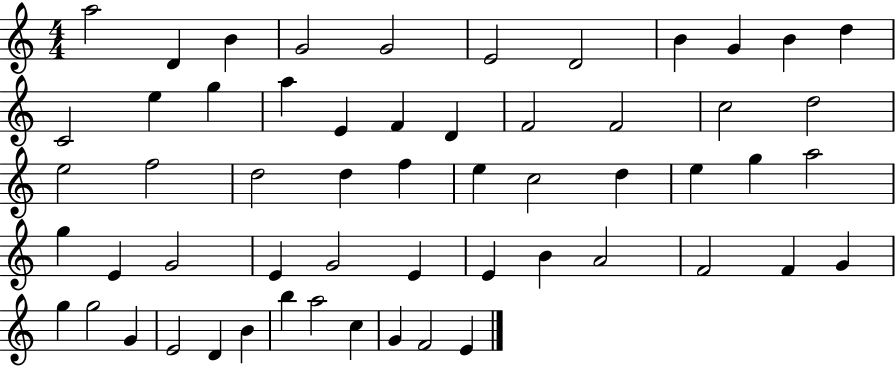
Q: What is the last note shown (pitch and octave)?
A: E4